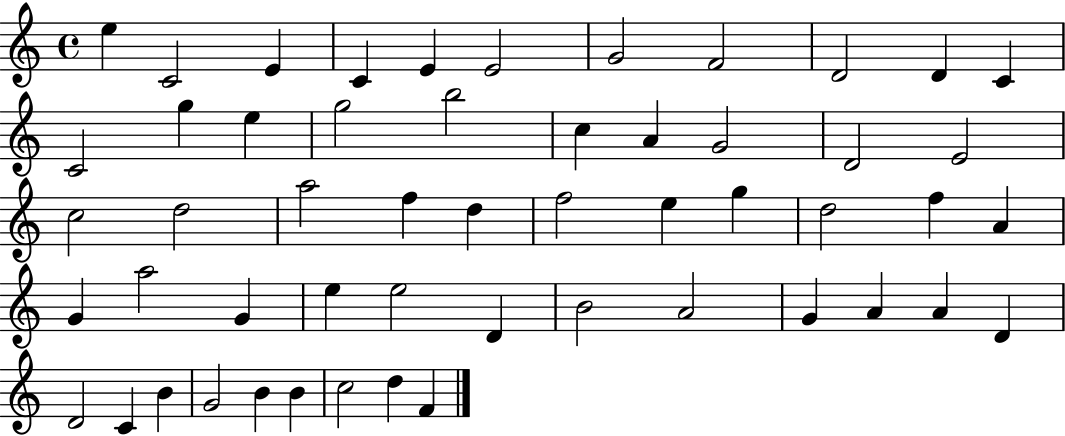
E5/q C4/h E4/q C4/q E4/q E4/h G4/h F4/h D4/h D4/q C4/q C4/h G5/q E5/q G5/h B5/h C5/q A4/q G4/h D4/h E4/h C5/h D5/h A5/h F5/q D5/q F5/h E5/q G5/q D5/h F5/q A4/q G4/q A5/h G4/q E5/q E5/h D4/q B4/h A4/h G4/q A4/q A4/q D4/q D4/h C4/q B4/q G4/h B4/q B4/q C5/h D5/q F4/q